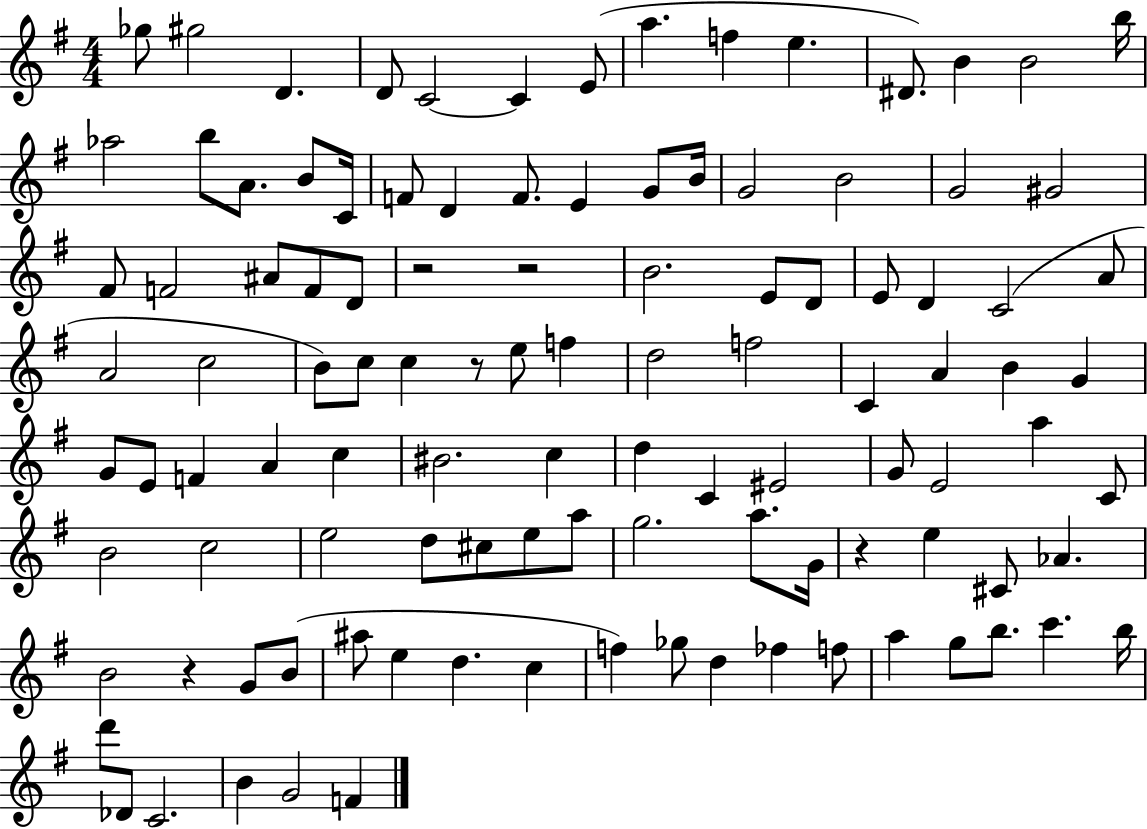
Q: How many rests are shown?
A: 5